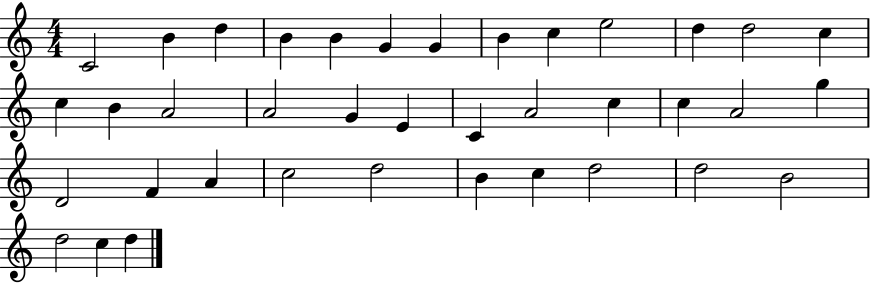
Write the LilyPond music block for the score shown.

{
  \clef treble
  \numericTimeSignature
  \time 4/4
  \key c \major
  c'2 b'4 d''4 | b'4 b'4 g'4 g'4 | b'4 c''4 e''2 | d''4 d''2 c''4 | \break c''4 b'4 a'2 | a'2 g'4 e'4 | c'4 a'2 c''4 | c''4 a'2 g''4 | \break d'2 f'4 a'4 | c''2 d''2 | b'4 c''4 d''2 | d''2 b'2 | \break d''2 c''4 d''4 | \bar "|."
}